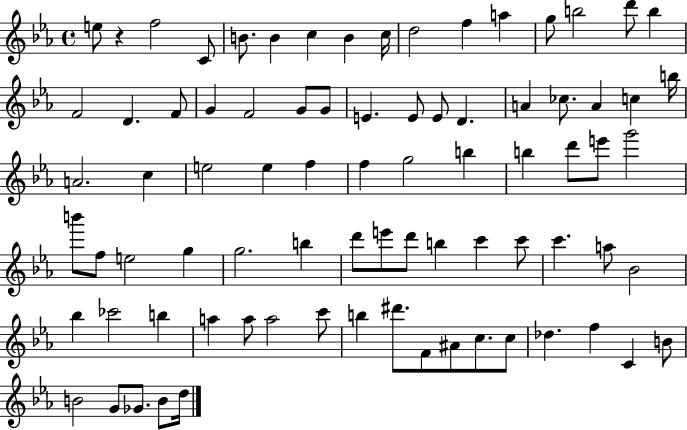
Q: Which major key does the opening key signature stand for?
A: Eb major